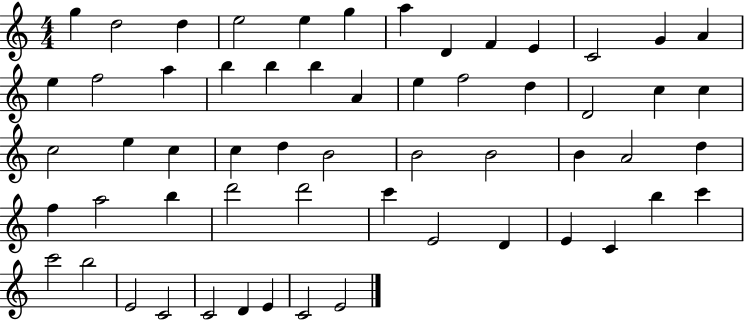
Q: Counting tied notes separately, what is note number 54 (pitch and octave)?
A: C4